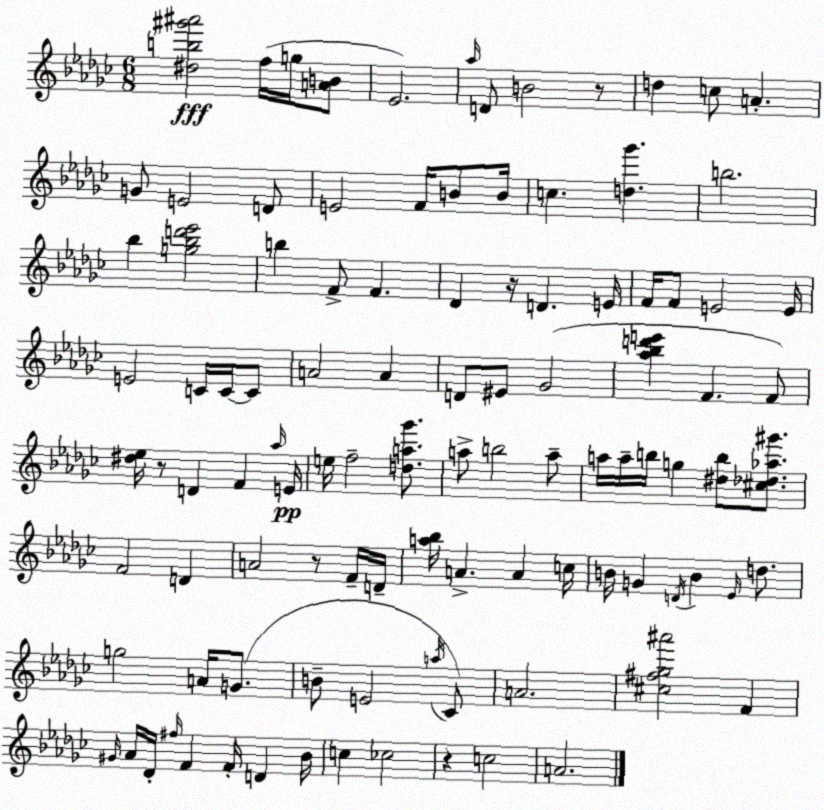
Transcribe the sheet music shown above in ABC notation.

X:1
T:
M:6/8
L:1/8
K:Ebm
!fff![^d=b^g'^a']4 (f/2 =g/2 [=A=B] | E6) | {a/2} =D =B4 z | =d2 =c .=A3 |
=G =E4 =D | =E4 F/2 =B =B/2 | =c3 [=dg']3 | =b6 |
b2 [=gb=d'e']4 | =b2 !accent!F F3 | D2 z/2 =D3 =E/2 | F/2 F =E4 =E/2 |
=E4 =C/2 =C/2- =C | =A4 =A2 | =D ^E (G4 | [ab=d'=e']2 F3 F) |
[^de]/2 z =D2 F2 {a/2} !pp!=E/2 | =e/2 !tenuto!f4 [=d=ag']3/2 | !accent!=a =b4 !tenuto!=a | =a/2 !tenuto!=a/2 =b/2 =g2 [^d=b] [^c_d_a^g']3/2 |
F4 =D2 | =A4 z !tenuto!F/2 !tenuto!=D/2 | [=ab]/2 !accent!=A3 =A2 =c/2 | =B/2 =G2 {/=D/2} =B2 {E/2} =d3/2 |
=g4 =A/2 (=G3/2 | !tenuto!=B =E4 {/=a/2} C) | =A6 | [^c^fg^a']4 =F2 |
{^G/2} A/2 .D/2 {^f/2} =F2 .=F/2 =D2 B/2 | =c2 _c4 | z2 =c4 | =A6 |]